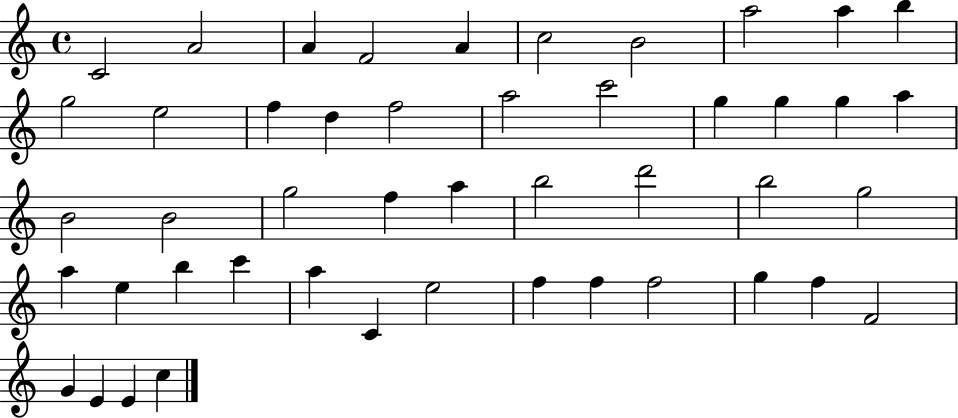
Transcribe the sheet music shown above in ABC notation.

X:1
T:
M:C
L:1/8
K:C
C4 A4 | A2 F4 A2 | c4 B4 | a4 a2 b2 |
g4 e4 | f2 d2 f4 | a4 c'4 | g2 g2 g2 a2 |
B4 B4 | g4 f2 a2 | b4 d'4 | b4 g4 |
a2 e2 b2 c'2 | a2 C2 e4 | f2 f2 f4 | g2 f2 F4 |
G2 E2 E2 c2 |]